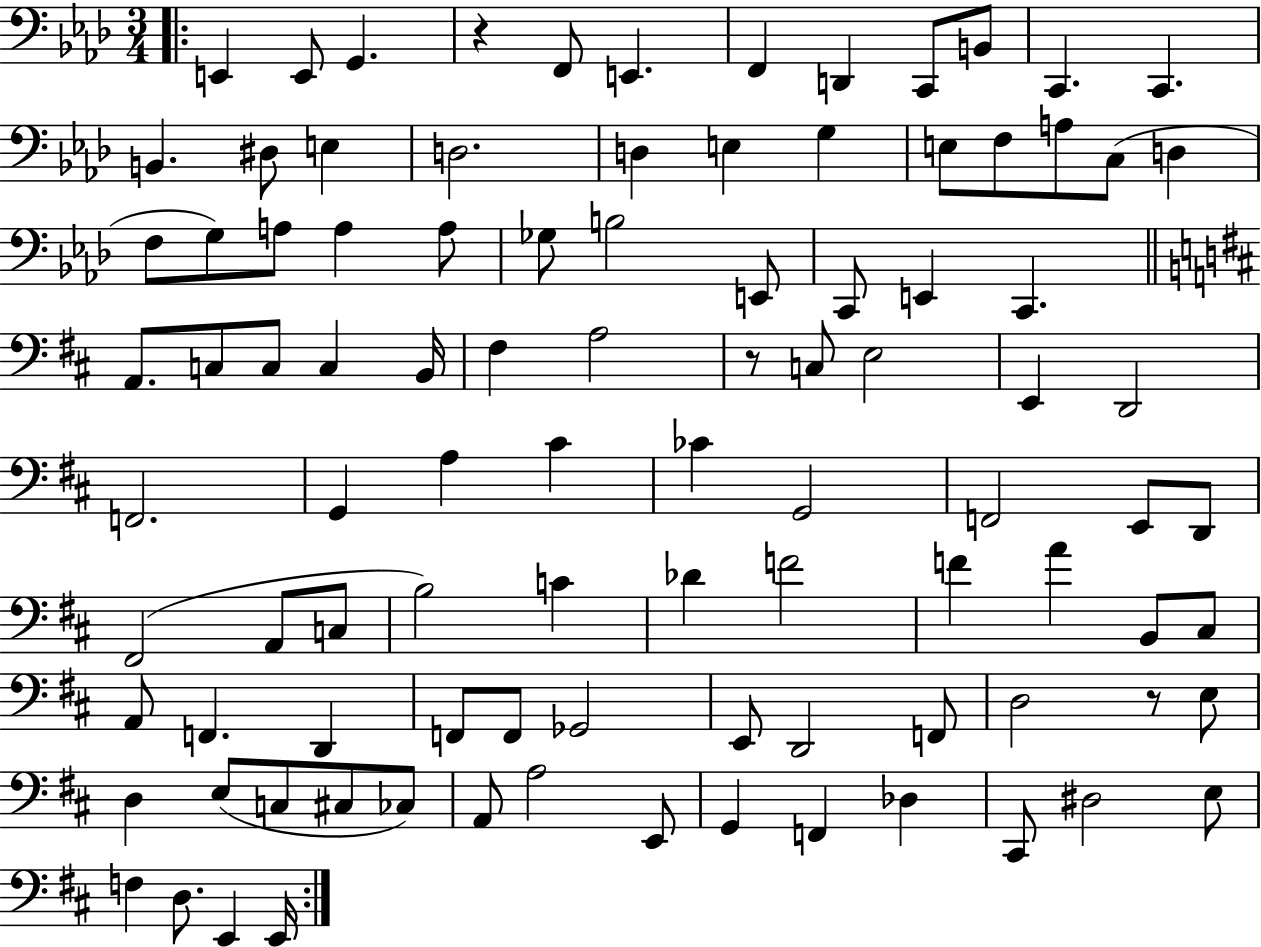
E2/q E2/e G2/q. R/q F2/e E2/q. F2/q D2/q C2/e B2/e C2/q. C2/q. B2/q. D#3/e E3/q D3/h. D3/q E3/q G3/q E3/e F3/e A3/e C3/e D3/q F3/e G3/e A3/e A3/q A3/e Gb3/e B3/h E2/e C2/e E2/q C2/q. A2/e. C3/e C3/e C3/q B2/s F#3/q A3/h R/e C3/e E3/h E2/q D2/h F2/h. G2/q A3/q C#4/q Cb4/q G2/h F2/h E2/e D2/e F#2/h A2/e C3/e B3/h C4/q Db4/q F4/h F4/q A4/q B2/e C#3/e A2/e F2/q. D2/q F2/e F2/e Gb2/h E2/e D2/h F2/e D3/h R/e E3/e D3/q E3/e C3/e C#3/e Cb3/e A2/e A3/h E2/e G2/q F2/q Db3/q C#2/e D#3/h E3/e F3/q D3/e. E2/q E2/s